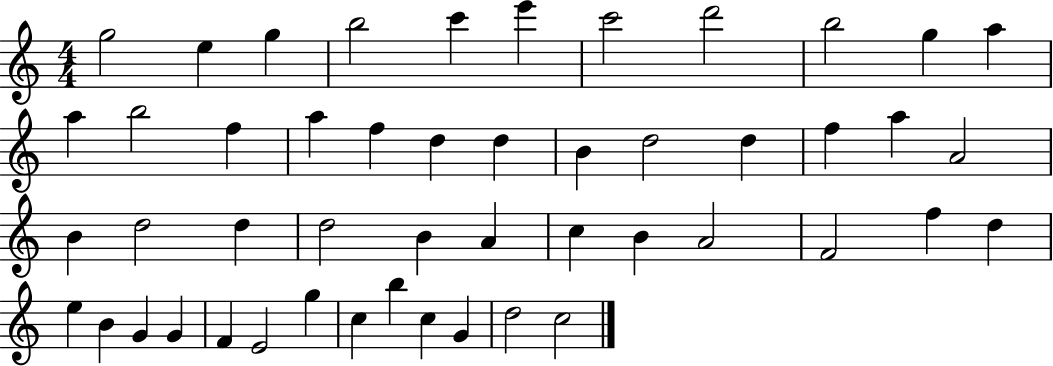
G5/h E5/q G5/q B5/h C6/q E6/q C6/h D6/h B5/h G5/q A5/q A5/q B5/h F5/q A5/q F5/q D5/q D5/q B4/q D5/h D5/q F5/q A5/q A4/h B4/q D5/h D5/q D5/h B4/q A4/q C5/q B4/q A4/h F4/h F5/q D5/q E5/q B4/q G4/q G4/q F4/q E4/h G5/q C5/q B5/q C5/q G4/q D5/h C5/h